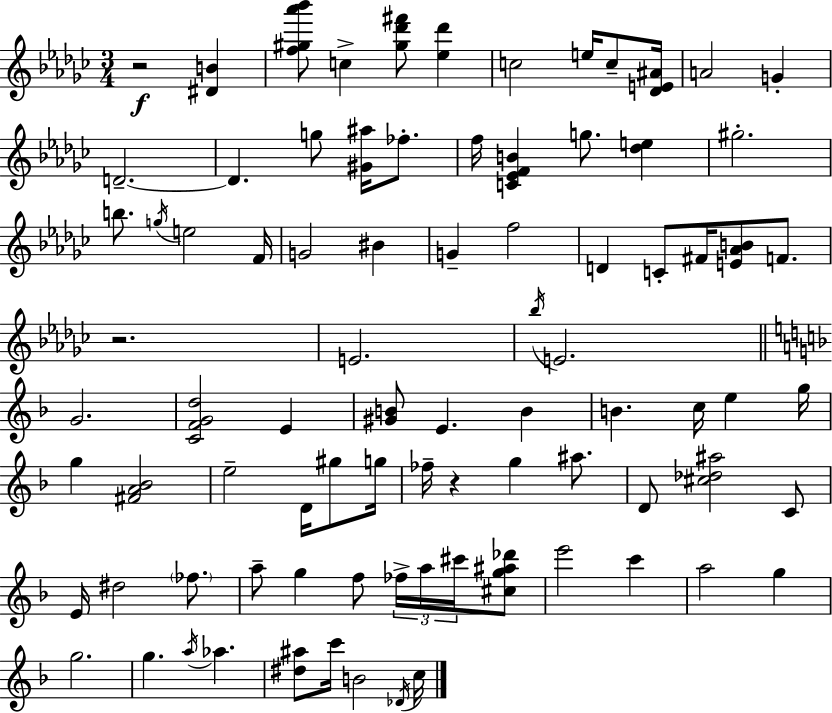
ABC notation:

X:1
T:
M:3/4
L:1/8
K:Ebm
!f!z4 [^D=B]2 | [f^ga'b'] !accent!=c2 [^gd'^f'] [ed']2 | =c4 =e/2 !tenuto!=c [D=E^A]/2 | =A4 .=G2 |
!tenuto!=D6- | =D3 =g [^G^a]/2 ._f3/2 | f/2 [=CEF=B]2 =g3/2 [d=e]2 | .^g6 |
=b3/2 {/=g/2} =e4 F/2 | =G4 ^B2 | !tenuto!=G2 f4 | =D2 .=C ^F/2 [=EA=B] =F3/2 |
z6 | =E6 | {/b/2} =E6 ||
K:F
G6 | [CFGd]4 E2 | [^G=B] E3 =B2 | =B3 c/2 e2 g/2 |
g2 [^FAB]4 | !tenuto!e4 D/2 ^g =g/2 | !tenuto!_f/2 z2 g2 ^a3/2 | D [^c_d^a]4 =C |
E/2 ^d4 _f3/2 | !tenuto!a g2 f (3!accent!_f/2 a/2 ^c'/2 [^cg^a_d'] | e'4 c'2 | a4 g2 |
g6 | g3 {/a/2} _a3 | [^d^a] c'/2 =B4 {/_D/2} c/2 |]